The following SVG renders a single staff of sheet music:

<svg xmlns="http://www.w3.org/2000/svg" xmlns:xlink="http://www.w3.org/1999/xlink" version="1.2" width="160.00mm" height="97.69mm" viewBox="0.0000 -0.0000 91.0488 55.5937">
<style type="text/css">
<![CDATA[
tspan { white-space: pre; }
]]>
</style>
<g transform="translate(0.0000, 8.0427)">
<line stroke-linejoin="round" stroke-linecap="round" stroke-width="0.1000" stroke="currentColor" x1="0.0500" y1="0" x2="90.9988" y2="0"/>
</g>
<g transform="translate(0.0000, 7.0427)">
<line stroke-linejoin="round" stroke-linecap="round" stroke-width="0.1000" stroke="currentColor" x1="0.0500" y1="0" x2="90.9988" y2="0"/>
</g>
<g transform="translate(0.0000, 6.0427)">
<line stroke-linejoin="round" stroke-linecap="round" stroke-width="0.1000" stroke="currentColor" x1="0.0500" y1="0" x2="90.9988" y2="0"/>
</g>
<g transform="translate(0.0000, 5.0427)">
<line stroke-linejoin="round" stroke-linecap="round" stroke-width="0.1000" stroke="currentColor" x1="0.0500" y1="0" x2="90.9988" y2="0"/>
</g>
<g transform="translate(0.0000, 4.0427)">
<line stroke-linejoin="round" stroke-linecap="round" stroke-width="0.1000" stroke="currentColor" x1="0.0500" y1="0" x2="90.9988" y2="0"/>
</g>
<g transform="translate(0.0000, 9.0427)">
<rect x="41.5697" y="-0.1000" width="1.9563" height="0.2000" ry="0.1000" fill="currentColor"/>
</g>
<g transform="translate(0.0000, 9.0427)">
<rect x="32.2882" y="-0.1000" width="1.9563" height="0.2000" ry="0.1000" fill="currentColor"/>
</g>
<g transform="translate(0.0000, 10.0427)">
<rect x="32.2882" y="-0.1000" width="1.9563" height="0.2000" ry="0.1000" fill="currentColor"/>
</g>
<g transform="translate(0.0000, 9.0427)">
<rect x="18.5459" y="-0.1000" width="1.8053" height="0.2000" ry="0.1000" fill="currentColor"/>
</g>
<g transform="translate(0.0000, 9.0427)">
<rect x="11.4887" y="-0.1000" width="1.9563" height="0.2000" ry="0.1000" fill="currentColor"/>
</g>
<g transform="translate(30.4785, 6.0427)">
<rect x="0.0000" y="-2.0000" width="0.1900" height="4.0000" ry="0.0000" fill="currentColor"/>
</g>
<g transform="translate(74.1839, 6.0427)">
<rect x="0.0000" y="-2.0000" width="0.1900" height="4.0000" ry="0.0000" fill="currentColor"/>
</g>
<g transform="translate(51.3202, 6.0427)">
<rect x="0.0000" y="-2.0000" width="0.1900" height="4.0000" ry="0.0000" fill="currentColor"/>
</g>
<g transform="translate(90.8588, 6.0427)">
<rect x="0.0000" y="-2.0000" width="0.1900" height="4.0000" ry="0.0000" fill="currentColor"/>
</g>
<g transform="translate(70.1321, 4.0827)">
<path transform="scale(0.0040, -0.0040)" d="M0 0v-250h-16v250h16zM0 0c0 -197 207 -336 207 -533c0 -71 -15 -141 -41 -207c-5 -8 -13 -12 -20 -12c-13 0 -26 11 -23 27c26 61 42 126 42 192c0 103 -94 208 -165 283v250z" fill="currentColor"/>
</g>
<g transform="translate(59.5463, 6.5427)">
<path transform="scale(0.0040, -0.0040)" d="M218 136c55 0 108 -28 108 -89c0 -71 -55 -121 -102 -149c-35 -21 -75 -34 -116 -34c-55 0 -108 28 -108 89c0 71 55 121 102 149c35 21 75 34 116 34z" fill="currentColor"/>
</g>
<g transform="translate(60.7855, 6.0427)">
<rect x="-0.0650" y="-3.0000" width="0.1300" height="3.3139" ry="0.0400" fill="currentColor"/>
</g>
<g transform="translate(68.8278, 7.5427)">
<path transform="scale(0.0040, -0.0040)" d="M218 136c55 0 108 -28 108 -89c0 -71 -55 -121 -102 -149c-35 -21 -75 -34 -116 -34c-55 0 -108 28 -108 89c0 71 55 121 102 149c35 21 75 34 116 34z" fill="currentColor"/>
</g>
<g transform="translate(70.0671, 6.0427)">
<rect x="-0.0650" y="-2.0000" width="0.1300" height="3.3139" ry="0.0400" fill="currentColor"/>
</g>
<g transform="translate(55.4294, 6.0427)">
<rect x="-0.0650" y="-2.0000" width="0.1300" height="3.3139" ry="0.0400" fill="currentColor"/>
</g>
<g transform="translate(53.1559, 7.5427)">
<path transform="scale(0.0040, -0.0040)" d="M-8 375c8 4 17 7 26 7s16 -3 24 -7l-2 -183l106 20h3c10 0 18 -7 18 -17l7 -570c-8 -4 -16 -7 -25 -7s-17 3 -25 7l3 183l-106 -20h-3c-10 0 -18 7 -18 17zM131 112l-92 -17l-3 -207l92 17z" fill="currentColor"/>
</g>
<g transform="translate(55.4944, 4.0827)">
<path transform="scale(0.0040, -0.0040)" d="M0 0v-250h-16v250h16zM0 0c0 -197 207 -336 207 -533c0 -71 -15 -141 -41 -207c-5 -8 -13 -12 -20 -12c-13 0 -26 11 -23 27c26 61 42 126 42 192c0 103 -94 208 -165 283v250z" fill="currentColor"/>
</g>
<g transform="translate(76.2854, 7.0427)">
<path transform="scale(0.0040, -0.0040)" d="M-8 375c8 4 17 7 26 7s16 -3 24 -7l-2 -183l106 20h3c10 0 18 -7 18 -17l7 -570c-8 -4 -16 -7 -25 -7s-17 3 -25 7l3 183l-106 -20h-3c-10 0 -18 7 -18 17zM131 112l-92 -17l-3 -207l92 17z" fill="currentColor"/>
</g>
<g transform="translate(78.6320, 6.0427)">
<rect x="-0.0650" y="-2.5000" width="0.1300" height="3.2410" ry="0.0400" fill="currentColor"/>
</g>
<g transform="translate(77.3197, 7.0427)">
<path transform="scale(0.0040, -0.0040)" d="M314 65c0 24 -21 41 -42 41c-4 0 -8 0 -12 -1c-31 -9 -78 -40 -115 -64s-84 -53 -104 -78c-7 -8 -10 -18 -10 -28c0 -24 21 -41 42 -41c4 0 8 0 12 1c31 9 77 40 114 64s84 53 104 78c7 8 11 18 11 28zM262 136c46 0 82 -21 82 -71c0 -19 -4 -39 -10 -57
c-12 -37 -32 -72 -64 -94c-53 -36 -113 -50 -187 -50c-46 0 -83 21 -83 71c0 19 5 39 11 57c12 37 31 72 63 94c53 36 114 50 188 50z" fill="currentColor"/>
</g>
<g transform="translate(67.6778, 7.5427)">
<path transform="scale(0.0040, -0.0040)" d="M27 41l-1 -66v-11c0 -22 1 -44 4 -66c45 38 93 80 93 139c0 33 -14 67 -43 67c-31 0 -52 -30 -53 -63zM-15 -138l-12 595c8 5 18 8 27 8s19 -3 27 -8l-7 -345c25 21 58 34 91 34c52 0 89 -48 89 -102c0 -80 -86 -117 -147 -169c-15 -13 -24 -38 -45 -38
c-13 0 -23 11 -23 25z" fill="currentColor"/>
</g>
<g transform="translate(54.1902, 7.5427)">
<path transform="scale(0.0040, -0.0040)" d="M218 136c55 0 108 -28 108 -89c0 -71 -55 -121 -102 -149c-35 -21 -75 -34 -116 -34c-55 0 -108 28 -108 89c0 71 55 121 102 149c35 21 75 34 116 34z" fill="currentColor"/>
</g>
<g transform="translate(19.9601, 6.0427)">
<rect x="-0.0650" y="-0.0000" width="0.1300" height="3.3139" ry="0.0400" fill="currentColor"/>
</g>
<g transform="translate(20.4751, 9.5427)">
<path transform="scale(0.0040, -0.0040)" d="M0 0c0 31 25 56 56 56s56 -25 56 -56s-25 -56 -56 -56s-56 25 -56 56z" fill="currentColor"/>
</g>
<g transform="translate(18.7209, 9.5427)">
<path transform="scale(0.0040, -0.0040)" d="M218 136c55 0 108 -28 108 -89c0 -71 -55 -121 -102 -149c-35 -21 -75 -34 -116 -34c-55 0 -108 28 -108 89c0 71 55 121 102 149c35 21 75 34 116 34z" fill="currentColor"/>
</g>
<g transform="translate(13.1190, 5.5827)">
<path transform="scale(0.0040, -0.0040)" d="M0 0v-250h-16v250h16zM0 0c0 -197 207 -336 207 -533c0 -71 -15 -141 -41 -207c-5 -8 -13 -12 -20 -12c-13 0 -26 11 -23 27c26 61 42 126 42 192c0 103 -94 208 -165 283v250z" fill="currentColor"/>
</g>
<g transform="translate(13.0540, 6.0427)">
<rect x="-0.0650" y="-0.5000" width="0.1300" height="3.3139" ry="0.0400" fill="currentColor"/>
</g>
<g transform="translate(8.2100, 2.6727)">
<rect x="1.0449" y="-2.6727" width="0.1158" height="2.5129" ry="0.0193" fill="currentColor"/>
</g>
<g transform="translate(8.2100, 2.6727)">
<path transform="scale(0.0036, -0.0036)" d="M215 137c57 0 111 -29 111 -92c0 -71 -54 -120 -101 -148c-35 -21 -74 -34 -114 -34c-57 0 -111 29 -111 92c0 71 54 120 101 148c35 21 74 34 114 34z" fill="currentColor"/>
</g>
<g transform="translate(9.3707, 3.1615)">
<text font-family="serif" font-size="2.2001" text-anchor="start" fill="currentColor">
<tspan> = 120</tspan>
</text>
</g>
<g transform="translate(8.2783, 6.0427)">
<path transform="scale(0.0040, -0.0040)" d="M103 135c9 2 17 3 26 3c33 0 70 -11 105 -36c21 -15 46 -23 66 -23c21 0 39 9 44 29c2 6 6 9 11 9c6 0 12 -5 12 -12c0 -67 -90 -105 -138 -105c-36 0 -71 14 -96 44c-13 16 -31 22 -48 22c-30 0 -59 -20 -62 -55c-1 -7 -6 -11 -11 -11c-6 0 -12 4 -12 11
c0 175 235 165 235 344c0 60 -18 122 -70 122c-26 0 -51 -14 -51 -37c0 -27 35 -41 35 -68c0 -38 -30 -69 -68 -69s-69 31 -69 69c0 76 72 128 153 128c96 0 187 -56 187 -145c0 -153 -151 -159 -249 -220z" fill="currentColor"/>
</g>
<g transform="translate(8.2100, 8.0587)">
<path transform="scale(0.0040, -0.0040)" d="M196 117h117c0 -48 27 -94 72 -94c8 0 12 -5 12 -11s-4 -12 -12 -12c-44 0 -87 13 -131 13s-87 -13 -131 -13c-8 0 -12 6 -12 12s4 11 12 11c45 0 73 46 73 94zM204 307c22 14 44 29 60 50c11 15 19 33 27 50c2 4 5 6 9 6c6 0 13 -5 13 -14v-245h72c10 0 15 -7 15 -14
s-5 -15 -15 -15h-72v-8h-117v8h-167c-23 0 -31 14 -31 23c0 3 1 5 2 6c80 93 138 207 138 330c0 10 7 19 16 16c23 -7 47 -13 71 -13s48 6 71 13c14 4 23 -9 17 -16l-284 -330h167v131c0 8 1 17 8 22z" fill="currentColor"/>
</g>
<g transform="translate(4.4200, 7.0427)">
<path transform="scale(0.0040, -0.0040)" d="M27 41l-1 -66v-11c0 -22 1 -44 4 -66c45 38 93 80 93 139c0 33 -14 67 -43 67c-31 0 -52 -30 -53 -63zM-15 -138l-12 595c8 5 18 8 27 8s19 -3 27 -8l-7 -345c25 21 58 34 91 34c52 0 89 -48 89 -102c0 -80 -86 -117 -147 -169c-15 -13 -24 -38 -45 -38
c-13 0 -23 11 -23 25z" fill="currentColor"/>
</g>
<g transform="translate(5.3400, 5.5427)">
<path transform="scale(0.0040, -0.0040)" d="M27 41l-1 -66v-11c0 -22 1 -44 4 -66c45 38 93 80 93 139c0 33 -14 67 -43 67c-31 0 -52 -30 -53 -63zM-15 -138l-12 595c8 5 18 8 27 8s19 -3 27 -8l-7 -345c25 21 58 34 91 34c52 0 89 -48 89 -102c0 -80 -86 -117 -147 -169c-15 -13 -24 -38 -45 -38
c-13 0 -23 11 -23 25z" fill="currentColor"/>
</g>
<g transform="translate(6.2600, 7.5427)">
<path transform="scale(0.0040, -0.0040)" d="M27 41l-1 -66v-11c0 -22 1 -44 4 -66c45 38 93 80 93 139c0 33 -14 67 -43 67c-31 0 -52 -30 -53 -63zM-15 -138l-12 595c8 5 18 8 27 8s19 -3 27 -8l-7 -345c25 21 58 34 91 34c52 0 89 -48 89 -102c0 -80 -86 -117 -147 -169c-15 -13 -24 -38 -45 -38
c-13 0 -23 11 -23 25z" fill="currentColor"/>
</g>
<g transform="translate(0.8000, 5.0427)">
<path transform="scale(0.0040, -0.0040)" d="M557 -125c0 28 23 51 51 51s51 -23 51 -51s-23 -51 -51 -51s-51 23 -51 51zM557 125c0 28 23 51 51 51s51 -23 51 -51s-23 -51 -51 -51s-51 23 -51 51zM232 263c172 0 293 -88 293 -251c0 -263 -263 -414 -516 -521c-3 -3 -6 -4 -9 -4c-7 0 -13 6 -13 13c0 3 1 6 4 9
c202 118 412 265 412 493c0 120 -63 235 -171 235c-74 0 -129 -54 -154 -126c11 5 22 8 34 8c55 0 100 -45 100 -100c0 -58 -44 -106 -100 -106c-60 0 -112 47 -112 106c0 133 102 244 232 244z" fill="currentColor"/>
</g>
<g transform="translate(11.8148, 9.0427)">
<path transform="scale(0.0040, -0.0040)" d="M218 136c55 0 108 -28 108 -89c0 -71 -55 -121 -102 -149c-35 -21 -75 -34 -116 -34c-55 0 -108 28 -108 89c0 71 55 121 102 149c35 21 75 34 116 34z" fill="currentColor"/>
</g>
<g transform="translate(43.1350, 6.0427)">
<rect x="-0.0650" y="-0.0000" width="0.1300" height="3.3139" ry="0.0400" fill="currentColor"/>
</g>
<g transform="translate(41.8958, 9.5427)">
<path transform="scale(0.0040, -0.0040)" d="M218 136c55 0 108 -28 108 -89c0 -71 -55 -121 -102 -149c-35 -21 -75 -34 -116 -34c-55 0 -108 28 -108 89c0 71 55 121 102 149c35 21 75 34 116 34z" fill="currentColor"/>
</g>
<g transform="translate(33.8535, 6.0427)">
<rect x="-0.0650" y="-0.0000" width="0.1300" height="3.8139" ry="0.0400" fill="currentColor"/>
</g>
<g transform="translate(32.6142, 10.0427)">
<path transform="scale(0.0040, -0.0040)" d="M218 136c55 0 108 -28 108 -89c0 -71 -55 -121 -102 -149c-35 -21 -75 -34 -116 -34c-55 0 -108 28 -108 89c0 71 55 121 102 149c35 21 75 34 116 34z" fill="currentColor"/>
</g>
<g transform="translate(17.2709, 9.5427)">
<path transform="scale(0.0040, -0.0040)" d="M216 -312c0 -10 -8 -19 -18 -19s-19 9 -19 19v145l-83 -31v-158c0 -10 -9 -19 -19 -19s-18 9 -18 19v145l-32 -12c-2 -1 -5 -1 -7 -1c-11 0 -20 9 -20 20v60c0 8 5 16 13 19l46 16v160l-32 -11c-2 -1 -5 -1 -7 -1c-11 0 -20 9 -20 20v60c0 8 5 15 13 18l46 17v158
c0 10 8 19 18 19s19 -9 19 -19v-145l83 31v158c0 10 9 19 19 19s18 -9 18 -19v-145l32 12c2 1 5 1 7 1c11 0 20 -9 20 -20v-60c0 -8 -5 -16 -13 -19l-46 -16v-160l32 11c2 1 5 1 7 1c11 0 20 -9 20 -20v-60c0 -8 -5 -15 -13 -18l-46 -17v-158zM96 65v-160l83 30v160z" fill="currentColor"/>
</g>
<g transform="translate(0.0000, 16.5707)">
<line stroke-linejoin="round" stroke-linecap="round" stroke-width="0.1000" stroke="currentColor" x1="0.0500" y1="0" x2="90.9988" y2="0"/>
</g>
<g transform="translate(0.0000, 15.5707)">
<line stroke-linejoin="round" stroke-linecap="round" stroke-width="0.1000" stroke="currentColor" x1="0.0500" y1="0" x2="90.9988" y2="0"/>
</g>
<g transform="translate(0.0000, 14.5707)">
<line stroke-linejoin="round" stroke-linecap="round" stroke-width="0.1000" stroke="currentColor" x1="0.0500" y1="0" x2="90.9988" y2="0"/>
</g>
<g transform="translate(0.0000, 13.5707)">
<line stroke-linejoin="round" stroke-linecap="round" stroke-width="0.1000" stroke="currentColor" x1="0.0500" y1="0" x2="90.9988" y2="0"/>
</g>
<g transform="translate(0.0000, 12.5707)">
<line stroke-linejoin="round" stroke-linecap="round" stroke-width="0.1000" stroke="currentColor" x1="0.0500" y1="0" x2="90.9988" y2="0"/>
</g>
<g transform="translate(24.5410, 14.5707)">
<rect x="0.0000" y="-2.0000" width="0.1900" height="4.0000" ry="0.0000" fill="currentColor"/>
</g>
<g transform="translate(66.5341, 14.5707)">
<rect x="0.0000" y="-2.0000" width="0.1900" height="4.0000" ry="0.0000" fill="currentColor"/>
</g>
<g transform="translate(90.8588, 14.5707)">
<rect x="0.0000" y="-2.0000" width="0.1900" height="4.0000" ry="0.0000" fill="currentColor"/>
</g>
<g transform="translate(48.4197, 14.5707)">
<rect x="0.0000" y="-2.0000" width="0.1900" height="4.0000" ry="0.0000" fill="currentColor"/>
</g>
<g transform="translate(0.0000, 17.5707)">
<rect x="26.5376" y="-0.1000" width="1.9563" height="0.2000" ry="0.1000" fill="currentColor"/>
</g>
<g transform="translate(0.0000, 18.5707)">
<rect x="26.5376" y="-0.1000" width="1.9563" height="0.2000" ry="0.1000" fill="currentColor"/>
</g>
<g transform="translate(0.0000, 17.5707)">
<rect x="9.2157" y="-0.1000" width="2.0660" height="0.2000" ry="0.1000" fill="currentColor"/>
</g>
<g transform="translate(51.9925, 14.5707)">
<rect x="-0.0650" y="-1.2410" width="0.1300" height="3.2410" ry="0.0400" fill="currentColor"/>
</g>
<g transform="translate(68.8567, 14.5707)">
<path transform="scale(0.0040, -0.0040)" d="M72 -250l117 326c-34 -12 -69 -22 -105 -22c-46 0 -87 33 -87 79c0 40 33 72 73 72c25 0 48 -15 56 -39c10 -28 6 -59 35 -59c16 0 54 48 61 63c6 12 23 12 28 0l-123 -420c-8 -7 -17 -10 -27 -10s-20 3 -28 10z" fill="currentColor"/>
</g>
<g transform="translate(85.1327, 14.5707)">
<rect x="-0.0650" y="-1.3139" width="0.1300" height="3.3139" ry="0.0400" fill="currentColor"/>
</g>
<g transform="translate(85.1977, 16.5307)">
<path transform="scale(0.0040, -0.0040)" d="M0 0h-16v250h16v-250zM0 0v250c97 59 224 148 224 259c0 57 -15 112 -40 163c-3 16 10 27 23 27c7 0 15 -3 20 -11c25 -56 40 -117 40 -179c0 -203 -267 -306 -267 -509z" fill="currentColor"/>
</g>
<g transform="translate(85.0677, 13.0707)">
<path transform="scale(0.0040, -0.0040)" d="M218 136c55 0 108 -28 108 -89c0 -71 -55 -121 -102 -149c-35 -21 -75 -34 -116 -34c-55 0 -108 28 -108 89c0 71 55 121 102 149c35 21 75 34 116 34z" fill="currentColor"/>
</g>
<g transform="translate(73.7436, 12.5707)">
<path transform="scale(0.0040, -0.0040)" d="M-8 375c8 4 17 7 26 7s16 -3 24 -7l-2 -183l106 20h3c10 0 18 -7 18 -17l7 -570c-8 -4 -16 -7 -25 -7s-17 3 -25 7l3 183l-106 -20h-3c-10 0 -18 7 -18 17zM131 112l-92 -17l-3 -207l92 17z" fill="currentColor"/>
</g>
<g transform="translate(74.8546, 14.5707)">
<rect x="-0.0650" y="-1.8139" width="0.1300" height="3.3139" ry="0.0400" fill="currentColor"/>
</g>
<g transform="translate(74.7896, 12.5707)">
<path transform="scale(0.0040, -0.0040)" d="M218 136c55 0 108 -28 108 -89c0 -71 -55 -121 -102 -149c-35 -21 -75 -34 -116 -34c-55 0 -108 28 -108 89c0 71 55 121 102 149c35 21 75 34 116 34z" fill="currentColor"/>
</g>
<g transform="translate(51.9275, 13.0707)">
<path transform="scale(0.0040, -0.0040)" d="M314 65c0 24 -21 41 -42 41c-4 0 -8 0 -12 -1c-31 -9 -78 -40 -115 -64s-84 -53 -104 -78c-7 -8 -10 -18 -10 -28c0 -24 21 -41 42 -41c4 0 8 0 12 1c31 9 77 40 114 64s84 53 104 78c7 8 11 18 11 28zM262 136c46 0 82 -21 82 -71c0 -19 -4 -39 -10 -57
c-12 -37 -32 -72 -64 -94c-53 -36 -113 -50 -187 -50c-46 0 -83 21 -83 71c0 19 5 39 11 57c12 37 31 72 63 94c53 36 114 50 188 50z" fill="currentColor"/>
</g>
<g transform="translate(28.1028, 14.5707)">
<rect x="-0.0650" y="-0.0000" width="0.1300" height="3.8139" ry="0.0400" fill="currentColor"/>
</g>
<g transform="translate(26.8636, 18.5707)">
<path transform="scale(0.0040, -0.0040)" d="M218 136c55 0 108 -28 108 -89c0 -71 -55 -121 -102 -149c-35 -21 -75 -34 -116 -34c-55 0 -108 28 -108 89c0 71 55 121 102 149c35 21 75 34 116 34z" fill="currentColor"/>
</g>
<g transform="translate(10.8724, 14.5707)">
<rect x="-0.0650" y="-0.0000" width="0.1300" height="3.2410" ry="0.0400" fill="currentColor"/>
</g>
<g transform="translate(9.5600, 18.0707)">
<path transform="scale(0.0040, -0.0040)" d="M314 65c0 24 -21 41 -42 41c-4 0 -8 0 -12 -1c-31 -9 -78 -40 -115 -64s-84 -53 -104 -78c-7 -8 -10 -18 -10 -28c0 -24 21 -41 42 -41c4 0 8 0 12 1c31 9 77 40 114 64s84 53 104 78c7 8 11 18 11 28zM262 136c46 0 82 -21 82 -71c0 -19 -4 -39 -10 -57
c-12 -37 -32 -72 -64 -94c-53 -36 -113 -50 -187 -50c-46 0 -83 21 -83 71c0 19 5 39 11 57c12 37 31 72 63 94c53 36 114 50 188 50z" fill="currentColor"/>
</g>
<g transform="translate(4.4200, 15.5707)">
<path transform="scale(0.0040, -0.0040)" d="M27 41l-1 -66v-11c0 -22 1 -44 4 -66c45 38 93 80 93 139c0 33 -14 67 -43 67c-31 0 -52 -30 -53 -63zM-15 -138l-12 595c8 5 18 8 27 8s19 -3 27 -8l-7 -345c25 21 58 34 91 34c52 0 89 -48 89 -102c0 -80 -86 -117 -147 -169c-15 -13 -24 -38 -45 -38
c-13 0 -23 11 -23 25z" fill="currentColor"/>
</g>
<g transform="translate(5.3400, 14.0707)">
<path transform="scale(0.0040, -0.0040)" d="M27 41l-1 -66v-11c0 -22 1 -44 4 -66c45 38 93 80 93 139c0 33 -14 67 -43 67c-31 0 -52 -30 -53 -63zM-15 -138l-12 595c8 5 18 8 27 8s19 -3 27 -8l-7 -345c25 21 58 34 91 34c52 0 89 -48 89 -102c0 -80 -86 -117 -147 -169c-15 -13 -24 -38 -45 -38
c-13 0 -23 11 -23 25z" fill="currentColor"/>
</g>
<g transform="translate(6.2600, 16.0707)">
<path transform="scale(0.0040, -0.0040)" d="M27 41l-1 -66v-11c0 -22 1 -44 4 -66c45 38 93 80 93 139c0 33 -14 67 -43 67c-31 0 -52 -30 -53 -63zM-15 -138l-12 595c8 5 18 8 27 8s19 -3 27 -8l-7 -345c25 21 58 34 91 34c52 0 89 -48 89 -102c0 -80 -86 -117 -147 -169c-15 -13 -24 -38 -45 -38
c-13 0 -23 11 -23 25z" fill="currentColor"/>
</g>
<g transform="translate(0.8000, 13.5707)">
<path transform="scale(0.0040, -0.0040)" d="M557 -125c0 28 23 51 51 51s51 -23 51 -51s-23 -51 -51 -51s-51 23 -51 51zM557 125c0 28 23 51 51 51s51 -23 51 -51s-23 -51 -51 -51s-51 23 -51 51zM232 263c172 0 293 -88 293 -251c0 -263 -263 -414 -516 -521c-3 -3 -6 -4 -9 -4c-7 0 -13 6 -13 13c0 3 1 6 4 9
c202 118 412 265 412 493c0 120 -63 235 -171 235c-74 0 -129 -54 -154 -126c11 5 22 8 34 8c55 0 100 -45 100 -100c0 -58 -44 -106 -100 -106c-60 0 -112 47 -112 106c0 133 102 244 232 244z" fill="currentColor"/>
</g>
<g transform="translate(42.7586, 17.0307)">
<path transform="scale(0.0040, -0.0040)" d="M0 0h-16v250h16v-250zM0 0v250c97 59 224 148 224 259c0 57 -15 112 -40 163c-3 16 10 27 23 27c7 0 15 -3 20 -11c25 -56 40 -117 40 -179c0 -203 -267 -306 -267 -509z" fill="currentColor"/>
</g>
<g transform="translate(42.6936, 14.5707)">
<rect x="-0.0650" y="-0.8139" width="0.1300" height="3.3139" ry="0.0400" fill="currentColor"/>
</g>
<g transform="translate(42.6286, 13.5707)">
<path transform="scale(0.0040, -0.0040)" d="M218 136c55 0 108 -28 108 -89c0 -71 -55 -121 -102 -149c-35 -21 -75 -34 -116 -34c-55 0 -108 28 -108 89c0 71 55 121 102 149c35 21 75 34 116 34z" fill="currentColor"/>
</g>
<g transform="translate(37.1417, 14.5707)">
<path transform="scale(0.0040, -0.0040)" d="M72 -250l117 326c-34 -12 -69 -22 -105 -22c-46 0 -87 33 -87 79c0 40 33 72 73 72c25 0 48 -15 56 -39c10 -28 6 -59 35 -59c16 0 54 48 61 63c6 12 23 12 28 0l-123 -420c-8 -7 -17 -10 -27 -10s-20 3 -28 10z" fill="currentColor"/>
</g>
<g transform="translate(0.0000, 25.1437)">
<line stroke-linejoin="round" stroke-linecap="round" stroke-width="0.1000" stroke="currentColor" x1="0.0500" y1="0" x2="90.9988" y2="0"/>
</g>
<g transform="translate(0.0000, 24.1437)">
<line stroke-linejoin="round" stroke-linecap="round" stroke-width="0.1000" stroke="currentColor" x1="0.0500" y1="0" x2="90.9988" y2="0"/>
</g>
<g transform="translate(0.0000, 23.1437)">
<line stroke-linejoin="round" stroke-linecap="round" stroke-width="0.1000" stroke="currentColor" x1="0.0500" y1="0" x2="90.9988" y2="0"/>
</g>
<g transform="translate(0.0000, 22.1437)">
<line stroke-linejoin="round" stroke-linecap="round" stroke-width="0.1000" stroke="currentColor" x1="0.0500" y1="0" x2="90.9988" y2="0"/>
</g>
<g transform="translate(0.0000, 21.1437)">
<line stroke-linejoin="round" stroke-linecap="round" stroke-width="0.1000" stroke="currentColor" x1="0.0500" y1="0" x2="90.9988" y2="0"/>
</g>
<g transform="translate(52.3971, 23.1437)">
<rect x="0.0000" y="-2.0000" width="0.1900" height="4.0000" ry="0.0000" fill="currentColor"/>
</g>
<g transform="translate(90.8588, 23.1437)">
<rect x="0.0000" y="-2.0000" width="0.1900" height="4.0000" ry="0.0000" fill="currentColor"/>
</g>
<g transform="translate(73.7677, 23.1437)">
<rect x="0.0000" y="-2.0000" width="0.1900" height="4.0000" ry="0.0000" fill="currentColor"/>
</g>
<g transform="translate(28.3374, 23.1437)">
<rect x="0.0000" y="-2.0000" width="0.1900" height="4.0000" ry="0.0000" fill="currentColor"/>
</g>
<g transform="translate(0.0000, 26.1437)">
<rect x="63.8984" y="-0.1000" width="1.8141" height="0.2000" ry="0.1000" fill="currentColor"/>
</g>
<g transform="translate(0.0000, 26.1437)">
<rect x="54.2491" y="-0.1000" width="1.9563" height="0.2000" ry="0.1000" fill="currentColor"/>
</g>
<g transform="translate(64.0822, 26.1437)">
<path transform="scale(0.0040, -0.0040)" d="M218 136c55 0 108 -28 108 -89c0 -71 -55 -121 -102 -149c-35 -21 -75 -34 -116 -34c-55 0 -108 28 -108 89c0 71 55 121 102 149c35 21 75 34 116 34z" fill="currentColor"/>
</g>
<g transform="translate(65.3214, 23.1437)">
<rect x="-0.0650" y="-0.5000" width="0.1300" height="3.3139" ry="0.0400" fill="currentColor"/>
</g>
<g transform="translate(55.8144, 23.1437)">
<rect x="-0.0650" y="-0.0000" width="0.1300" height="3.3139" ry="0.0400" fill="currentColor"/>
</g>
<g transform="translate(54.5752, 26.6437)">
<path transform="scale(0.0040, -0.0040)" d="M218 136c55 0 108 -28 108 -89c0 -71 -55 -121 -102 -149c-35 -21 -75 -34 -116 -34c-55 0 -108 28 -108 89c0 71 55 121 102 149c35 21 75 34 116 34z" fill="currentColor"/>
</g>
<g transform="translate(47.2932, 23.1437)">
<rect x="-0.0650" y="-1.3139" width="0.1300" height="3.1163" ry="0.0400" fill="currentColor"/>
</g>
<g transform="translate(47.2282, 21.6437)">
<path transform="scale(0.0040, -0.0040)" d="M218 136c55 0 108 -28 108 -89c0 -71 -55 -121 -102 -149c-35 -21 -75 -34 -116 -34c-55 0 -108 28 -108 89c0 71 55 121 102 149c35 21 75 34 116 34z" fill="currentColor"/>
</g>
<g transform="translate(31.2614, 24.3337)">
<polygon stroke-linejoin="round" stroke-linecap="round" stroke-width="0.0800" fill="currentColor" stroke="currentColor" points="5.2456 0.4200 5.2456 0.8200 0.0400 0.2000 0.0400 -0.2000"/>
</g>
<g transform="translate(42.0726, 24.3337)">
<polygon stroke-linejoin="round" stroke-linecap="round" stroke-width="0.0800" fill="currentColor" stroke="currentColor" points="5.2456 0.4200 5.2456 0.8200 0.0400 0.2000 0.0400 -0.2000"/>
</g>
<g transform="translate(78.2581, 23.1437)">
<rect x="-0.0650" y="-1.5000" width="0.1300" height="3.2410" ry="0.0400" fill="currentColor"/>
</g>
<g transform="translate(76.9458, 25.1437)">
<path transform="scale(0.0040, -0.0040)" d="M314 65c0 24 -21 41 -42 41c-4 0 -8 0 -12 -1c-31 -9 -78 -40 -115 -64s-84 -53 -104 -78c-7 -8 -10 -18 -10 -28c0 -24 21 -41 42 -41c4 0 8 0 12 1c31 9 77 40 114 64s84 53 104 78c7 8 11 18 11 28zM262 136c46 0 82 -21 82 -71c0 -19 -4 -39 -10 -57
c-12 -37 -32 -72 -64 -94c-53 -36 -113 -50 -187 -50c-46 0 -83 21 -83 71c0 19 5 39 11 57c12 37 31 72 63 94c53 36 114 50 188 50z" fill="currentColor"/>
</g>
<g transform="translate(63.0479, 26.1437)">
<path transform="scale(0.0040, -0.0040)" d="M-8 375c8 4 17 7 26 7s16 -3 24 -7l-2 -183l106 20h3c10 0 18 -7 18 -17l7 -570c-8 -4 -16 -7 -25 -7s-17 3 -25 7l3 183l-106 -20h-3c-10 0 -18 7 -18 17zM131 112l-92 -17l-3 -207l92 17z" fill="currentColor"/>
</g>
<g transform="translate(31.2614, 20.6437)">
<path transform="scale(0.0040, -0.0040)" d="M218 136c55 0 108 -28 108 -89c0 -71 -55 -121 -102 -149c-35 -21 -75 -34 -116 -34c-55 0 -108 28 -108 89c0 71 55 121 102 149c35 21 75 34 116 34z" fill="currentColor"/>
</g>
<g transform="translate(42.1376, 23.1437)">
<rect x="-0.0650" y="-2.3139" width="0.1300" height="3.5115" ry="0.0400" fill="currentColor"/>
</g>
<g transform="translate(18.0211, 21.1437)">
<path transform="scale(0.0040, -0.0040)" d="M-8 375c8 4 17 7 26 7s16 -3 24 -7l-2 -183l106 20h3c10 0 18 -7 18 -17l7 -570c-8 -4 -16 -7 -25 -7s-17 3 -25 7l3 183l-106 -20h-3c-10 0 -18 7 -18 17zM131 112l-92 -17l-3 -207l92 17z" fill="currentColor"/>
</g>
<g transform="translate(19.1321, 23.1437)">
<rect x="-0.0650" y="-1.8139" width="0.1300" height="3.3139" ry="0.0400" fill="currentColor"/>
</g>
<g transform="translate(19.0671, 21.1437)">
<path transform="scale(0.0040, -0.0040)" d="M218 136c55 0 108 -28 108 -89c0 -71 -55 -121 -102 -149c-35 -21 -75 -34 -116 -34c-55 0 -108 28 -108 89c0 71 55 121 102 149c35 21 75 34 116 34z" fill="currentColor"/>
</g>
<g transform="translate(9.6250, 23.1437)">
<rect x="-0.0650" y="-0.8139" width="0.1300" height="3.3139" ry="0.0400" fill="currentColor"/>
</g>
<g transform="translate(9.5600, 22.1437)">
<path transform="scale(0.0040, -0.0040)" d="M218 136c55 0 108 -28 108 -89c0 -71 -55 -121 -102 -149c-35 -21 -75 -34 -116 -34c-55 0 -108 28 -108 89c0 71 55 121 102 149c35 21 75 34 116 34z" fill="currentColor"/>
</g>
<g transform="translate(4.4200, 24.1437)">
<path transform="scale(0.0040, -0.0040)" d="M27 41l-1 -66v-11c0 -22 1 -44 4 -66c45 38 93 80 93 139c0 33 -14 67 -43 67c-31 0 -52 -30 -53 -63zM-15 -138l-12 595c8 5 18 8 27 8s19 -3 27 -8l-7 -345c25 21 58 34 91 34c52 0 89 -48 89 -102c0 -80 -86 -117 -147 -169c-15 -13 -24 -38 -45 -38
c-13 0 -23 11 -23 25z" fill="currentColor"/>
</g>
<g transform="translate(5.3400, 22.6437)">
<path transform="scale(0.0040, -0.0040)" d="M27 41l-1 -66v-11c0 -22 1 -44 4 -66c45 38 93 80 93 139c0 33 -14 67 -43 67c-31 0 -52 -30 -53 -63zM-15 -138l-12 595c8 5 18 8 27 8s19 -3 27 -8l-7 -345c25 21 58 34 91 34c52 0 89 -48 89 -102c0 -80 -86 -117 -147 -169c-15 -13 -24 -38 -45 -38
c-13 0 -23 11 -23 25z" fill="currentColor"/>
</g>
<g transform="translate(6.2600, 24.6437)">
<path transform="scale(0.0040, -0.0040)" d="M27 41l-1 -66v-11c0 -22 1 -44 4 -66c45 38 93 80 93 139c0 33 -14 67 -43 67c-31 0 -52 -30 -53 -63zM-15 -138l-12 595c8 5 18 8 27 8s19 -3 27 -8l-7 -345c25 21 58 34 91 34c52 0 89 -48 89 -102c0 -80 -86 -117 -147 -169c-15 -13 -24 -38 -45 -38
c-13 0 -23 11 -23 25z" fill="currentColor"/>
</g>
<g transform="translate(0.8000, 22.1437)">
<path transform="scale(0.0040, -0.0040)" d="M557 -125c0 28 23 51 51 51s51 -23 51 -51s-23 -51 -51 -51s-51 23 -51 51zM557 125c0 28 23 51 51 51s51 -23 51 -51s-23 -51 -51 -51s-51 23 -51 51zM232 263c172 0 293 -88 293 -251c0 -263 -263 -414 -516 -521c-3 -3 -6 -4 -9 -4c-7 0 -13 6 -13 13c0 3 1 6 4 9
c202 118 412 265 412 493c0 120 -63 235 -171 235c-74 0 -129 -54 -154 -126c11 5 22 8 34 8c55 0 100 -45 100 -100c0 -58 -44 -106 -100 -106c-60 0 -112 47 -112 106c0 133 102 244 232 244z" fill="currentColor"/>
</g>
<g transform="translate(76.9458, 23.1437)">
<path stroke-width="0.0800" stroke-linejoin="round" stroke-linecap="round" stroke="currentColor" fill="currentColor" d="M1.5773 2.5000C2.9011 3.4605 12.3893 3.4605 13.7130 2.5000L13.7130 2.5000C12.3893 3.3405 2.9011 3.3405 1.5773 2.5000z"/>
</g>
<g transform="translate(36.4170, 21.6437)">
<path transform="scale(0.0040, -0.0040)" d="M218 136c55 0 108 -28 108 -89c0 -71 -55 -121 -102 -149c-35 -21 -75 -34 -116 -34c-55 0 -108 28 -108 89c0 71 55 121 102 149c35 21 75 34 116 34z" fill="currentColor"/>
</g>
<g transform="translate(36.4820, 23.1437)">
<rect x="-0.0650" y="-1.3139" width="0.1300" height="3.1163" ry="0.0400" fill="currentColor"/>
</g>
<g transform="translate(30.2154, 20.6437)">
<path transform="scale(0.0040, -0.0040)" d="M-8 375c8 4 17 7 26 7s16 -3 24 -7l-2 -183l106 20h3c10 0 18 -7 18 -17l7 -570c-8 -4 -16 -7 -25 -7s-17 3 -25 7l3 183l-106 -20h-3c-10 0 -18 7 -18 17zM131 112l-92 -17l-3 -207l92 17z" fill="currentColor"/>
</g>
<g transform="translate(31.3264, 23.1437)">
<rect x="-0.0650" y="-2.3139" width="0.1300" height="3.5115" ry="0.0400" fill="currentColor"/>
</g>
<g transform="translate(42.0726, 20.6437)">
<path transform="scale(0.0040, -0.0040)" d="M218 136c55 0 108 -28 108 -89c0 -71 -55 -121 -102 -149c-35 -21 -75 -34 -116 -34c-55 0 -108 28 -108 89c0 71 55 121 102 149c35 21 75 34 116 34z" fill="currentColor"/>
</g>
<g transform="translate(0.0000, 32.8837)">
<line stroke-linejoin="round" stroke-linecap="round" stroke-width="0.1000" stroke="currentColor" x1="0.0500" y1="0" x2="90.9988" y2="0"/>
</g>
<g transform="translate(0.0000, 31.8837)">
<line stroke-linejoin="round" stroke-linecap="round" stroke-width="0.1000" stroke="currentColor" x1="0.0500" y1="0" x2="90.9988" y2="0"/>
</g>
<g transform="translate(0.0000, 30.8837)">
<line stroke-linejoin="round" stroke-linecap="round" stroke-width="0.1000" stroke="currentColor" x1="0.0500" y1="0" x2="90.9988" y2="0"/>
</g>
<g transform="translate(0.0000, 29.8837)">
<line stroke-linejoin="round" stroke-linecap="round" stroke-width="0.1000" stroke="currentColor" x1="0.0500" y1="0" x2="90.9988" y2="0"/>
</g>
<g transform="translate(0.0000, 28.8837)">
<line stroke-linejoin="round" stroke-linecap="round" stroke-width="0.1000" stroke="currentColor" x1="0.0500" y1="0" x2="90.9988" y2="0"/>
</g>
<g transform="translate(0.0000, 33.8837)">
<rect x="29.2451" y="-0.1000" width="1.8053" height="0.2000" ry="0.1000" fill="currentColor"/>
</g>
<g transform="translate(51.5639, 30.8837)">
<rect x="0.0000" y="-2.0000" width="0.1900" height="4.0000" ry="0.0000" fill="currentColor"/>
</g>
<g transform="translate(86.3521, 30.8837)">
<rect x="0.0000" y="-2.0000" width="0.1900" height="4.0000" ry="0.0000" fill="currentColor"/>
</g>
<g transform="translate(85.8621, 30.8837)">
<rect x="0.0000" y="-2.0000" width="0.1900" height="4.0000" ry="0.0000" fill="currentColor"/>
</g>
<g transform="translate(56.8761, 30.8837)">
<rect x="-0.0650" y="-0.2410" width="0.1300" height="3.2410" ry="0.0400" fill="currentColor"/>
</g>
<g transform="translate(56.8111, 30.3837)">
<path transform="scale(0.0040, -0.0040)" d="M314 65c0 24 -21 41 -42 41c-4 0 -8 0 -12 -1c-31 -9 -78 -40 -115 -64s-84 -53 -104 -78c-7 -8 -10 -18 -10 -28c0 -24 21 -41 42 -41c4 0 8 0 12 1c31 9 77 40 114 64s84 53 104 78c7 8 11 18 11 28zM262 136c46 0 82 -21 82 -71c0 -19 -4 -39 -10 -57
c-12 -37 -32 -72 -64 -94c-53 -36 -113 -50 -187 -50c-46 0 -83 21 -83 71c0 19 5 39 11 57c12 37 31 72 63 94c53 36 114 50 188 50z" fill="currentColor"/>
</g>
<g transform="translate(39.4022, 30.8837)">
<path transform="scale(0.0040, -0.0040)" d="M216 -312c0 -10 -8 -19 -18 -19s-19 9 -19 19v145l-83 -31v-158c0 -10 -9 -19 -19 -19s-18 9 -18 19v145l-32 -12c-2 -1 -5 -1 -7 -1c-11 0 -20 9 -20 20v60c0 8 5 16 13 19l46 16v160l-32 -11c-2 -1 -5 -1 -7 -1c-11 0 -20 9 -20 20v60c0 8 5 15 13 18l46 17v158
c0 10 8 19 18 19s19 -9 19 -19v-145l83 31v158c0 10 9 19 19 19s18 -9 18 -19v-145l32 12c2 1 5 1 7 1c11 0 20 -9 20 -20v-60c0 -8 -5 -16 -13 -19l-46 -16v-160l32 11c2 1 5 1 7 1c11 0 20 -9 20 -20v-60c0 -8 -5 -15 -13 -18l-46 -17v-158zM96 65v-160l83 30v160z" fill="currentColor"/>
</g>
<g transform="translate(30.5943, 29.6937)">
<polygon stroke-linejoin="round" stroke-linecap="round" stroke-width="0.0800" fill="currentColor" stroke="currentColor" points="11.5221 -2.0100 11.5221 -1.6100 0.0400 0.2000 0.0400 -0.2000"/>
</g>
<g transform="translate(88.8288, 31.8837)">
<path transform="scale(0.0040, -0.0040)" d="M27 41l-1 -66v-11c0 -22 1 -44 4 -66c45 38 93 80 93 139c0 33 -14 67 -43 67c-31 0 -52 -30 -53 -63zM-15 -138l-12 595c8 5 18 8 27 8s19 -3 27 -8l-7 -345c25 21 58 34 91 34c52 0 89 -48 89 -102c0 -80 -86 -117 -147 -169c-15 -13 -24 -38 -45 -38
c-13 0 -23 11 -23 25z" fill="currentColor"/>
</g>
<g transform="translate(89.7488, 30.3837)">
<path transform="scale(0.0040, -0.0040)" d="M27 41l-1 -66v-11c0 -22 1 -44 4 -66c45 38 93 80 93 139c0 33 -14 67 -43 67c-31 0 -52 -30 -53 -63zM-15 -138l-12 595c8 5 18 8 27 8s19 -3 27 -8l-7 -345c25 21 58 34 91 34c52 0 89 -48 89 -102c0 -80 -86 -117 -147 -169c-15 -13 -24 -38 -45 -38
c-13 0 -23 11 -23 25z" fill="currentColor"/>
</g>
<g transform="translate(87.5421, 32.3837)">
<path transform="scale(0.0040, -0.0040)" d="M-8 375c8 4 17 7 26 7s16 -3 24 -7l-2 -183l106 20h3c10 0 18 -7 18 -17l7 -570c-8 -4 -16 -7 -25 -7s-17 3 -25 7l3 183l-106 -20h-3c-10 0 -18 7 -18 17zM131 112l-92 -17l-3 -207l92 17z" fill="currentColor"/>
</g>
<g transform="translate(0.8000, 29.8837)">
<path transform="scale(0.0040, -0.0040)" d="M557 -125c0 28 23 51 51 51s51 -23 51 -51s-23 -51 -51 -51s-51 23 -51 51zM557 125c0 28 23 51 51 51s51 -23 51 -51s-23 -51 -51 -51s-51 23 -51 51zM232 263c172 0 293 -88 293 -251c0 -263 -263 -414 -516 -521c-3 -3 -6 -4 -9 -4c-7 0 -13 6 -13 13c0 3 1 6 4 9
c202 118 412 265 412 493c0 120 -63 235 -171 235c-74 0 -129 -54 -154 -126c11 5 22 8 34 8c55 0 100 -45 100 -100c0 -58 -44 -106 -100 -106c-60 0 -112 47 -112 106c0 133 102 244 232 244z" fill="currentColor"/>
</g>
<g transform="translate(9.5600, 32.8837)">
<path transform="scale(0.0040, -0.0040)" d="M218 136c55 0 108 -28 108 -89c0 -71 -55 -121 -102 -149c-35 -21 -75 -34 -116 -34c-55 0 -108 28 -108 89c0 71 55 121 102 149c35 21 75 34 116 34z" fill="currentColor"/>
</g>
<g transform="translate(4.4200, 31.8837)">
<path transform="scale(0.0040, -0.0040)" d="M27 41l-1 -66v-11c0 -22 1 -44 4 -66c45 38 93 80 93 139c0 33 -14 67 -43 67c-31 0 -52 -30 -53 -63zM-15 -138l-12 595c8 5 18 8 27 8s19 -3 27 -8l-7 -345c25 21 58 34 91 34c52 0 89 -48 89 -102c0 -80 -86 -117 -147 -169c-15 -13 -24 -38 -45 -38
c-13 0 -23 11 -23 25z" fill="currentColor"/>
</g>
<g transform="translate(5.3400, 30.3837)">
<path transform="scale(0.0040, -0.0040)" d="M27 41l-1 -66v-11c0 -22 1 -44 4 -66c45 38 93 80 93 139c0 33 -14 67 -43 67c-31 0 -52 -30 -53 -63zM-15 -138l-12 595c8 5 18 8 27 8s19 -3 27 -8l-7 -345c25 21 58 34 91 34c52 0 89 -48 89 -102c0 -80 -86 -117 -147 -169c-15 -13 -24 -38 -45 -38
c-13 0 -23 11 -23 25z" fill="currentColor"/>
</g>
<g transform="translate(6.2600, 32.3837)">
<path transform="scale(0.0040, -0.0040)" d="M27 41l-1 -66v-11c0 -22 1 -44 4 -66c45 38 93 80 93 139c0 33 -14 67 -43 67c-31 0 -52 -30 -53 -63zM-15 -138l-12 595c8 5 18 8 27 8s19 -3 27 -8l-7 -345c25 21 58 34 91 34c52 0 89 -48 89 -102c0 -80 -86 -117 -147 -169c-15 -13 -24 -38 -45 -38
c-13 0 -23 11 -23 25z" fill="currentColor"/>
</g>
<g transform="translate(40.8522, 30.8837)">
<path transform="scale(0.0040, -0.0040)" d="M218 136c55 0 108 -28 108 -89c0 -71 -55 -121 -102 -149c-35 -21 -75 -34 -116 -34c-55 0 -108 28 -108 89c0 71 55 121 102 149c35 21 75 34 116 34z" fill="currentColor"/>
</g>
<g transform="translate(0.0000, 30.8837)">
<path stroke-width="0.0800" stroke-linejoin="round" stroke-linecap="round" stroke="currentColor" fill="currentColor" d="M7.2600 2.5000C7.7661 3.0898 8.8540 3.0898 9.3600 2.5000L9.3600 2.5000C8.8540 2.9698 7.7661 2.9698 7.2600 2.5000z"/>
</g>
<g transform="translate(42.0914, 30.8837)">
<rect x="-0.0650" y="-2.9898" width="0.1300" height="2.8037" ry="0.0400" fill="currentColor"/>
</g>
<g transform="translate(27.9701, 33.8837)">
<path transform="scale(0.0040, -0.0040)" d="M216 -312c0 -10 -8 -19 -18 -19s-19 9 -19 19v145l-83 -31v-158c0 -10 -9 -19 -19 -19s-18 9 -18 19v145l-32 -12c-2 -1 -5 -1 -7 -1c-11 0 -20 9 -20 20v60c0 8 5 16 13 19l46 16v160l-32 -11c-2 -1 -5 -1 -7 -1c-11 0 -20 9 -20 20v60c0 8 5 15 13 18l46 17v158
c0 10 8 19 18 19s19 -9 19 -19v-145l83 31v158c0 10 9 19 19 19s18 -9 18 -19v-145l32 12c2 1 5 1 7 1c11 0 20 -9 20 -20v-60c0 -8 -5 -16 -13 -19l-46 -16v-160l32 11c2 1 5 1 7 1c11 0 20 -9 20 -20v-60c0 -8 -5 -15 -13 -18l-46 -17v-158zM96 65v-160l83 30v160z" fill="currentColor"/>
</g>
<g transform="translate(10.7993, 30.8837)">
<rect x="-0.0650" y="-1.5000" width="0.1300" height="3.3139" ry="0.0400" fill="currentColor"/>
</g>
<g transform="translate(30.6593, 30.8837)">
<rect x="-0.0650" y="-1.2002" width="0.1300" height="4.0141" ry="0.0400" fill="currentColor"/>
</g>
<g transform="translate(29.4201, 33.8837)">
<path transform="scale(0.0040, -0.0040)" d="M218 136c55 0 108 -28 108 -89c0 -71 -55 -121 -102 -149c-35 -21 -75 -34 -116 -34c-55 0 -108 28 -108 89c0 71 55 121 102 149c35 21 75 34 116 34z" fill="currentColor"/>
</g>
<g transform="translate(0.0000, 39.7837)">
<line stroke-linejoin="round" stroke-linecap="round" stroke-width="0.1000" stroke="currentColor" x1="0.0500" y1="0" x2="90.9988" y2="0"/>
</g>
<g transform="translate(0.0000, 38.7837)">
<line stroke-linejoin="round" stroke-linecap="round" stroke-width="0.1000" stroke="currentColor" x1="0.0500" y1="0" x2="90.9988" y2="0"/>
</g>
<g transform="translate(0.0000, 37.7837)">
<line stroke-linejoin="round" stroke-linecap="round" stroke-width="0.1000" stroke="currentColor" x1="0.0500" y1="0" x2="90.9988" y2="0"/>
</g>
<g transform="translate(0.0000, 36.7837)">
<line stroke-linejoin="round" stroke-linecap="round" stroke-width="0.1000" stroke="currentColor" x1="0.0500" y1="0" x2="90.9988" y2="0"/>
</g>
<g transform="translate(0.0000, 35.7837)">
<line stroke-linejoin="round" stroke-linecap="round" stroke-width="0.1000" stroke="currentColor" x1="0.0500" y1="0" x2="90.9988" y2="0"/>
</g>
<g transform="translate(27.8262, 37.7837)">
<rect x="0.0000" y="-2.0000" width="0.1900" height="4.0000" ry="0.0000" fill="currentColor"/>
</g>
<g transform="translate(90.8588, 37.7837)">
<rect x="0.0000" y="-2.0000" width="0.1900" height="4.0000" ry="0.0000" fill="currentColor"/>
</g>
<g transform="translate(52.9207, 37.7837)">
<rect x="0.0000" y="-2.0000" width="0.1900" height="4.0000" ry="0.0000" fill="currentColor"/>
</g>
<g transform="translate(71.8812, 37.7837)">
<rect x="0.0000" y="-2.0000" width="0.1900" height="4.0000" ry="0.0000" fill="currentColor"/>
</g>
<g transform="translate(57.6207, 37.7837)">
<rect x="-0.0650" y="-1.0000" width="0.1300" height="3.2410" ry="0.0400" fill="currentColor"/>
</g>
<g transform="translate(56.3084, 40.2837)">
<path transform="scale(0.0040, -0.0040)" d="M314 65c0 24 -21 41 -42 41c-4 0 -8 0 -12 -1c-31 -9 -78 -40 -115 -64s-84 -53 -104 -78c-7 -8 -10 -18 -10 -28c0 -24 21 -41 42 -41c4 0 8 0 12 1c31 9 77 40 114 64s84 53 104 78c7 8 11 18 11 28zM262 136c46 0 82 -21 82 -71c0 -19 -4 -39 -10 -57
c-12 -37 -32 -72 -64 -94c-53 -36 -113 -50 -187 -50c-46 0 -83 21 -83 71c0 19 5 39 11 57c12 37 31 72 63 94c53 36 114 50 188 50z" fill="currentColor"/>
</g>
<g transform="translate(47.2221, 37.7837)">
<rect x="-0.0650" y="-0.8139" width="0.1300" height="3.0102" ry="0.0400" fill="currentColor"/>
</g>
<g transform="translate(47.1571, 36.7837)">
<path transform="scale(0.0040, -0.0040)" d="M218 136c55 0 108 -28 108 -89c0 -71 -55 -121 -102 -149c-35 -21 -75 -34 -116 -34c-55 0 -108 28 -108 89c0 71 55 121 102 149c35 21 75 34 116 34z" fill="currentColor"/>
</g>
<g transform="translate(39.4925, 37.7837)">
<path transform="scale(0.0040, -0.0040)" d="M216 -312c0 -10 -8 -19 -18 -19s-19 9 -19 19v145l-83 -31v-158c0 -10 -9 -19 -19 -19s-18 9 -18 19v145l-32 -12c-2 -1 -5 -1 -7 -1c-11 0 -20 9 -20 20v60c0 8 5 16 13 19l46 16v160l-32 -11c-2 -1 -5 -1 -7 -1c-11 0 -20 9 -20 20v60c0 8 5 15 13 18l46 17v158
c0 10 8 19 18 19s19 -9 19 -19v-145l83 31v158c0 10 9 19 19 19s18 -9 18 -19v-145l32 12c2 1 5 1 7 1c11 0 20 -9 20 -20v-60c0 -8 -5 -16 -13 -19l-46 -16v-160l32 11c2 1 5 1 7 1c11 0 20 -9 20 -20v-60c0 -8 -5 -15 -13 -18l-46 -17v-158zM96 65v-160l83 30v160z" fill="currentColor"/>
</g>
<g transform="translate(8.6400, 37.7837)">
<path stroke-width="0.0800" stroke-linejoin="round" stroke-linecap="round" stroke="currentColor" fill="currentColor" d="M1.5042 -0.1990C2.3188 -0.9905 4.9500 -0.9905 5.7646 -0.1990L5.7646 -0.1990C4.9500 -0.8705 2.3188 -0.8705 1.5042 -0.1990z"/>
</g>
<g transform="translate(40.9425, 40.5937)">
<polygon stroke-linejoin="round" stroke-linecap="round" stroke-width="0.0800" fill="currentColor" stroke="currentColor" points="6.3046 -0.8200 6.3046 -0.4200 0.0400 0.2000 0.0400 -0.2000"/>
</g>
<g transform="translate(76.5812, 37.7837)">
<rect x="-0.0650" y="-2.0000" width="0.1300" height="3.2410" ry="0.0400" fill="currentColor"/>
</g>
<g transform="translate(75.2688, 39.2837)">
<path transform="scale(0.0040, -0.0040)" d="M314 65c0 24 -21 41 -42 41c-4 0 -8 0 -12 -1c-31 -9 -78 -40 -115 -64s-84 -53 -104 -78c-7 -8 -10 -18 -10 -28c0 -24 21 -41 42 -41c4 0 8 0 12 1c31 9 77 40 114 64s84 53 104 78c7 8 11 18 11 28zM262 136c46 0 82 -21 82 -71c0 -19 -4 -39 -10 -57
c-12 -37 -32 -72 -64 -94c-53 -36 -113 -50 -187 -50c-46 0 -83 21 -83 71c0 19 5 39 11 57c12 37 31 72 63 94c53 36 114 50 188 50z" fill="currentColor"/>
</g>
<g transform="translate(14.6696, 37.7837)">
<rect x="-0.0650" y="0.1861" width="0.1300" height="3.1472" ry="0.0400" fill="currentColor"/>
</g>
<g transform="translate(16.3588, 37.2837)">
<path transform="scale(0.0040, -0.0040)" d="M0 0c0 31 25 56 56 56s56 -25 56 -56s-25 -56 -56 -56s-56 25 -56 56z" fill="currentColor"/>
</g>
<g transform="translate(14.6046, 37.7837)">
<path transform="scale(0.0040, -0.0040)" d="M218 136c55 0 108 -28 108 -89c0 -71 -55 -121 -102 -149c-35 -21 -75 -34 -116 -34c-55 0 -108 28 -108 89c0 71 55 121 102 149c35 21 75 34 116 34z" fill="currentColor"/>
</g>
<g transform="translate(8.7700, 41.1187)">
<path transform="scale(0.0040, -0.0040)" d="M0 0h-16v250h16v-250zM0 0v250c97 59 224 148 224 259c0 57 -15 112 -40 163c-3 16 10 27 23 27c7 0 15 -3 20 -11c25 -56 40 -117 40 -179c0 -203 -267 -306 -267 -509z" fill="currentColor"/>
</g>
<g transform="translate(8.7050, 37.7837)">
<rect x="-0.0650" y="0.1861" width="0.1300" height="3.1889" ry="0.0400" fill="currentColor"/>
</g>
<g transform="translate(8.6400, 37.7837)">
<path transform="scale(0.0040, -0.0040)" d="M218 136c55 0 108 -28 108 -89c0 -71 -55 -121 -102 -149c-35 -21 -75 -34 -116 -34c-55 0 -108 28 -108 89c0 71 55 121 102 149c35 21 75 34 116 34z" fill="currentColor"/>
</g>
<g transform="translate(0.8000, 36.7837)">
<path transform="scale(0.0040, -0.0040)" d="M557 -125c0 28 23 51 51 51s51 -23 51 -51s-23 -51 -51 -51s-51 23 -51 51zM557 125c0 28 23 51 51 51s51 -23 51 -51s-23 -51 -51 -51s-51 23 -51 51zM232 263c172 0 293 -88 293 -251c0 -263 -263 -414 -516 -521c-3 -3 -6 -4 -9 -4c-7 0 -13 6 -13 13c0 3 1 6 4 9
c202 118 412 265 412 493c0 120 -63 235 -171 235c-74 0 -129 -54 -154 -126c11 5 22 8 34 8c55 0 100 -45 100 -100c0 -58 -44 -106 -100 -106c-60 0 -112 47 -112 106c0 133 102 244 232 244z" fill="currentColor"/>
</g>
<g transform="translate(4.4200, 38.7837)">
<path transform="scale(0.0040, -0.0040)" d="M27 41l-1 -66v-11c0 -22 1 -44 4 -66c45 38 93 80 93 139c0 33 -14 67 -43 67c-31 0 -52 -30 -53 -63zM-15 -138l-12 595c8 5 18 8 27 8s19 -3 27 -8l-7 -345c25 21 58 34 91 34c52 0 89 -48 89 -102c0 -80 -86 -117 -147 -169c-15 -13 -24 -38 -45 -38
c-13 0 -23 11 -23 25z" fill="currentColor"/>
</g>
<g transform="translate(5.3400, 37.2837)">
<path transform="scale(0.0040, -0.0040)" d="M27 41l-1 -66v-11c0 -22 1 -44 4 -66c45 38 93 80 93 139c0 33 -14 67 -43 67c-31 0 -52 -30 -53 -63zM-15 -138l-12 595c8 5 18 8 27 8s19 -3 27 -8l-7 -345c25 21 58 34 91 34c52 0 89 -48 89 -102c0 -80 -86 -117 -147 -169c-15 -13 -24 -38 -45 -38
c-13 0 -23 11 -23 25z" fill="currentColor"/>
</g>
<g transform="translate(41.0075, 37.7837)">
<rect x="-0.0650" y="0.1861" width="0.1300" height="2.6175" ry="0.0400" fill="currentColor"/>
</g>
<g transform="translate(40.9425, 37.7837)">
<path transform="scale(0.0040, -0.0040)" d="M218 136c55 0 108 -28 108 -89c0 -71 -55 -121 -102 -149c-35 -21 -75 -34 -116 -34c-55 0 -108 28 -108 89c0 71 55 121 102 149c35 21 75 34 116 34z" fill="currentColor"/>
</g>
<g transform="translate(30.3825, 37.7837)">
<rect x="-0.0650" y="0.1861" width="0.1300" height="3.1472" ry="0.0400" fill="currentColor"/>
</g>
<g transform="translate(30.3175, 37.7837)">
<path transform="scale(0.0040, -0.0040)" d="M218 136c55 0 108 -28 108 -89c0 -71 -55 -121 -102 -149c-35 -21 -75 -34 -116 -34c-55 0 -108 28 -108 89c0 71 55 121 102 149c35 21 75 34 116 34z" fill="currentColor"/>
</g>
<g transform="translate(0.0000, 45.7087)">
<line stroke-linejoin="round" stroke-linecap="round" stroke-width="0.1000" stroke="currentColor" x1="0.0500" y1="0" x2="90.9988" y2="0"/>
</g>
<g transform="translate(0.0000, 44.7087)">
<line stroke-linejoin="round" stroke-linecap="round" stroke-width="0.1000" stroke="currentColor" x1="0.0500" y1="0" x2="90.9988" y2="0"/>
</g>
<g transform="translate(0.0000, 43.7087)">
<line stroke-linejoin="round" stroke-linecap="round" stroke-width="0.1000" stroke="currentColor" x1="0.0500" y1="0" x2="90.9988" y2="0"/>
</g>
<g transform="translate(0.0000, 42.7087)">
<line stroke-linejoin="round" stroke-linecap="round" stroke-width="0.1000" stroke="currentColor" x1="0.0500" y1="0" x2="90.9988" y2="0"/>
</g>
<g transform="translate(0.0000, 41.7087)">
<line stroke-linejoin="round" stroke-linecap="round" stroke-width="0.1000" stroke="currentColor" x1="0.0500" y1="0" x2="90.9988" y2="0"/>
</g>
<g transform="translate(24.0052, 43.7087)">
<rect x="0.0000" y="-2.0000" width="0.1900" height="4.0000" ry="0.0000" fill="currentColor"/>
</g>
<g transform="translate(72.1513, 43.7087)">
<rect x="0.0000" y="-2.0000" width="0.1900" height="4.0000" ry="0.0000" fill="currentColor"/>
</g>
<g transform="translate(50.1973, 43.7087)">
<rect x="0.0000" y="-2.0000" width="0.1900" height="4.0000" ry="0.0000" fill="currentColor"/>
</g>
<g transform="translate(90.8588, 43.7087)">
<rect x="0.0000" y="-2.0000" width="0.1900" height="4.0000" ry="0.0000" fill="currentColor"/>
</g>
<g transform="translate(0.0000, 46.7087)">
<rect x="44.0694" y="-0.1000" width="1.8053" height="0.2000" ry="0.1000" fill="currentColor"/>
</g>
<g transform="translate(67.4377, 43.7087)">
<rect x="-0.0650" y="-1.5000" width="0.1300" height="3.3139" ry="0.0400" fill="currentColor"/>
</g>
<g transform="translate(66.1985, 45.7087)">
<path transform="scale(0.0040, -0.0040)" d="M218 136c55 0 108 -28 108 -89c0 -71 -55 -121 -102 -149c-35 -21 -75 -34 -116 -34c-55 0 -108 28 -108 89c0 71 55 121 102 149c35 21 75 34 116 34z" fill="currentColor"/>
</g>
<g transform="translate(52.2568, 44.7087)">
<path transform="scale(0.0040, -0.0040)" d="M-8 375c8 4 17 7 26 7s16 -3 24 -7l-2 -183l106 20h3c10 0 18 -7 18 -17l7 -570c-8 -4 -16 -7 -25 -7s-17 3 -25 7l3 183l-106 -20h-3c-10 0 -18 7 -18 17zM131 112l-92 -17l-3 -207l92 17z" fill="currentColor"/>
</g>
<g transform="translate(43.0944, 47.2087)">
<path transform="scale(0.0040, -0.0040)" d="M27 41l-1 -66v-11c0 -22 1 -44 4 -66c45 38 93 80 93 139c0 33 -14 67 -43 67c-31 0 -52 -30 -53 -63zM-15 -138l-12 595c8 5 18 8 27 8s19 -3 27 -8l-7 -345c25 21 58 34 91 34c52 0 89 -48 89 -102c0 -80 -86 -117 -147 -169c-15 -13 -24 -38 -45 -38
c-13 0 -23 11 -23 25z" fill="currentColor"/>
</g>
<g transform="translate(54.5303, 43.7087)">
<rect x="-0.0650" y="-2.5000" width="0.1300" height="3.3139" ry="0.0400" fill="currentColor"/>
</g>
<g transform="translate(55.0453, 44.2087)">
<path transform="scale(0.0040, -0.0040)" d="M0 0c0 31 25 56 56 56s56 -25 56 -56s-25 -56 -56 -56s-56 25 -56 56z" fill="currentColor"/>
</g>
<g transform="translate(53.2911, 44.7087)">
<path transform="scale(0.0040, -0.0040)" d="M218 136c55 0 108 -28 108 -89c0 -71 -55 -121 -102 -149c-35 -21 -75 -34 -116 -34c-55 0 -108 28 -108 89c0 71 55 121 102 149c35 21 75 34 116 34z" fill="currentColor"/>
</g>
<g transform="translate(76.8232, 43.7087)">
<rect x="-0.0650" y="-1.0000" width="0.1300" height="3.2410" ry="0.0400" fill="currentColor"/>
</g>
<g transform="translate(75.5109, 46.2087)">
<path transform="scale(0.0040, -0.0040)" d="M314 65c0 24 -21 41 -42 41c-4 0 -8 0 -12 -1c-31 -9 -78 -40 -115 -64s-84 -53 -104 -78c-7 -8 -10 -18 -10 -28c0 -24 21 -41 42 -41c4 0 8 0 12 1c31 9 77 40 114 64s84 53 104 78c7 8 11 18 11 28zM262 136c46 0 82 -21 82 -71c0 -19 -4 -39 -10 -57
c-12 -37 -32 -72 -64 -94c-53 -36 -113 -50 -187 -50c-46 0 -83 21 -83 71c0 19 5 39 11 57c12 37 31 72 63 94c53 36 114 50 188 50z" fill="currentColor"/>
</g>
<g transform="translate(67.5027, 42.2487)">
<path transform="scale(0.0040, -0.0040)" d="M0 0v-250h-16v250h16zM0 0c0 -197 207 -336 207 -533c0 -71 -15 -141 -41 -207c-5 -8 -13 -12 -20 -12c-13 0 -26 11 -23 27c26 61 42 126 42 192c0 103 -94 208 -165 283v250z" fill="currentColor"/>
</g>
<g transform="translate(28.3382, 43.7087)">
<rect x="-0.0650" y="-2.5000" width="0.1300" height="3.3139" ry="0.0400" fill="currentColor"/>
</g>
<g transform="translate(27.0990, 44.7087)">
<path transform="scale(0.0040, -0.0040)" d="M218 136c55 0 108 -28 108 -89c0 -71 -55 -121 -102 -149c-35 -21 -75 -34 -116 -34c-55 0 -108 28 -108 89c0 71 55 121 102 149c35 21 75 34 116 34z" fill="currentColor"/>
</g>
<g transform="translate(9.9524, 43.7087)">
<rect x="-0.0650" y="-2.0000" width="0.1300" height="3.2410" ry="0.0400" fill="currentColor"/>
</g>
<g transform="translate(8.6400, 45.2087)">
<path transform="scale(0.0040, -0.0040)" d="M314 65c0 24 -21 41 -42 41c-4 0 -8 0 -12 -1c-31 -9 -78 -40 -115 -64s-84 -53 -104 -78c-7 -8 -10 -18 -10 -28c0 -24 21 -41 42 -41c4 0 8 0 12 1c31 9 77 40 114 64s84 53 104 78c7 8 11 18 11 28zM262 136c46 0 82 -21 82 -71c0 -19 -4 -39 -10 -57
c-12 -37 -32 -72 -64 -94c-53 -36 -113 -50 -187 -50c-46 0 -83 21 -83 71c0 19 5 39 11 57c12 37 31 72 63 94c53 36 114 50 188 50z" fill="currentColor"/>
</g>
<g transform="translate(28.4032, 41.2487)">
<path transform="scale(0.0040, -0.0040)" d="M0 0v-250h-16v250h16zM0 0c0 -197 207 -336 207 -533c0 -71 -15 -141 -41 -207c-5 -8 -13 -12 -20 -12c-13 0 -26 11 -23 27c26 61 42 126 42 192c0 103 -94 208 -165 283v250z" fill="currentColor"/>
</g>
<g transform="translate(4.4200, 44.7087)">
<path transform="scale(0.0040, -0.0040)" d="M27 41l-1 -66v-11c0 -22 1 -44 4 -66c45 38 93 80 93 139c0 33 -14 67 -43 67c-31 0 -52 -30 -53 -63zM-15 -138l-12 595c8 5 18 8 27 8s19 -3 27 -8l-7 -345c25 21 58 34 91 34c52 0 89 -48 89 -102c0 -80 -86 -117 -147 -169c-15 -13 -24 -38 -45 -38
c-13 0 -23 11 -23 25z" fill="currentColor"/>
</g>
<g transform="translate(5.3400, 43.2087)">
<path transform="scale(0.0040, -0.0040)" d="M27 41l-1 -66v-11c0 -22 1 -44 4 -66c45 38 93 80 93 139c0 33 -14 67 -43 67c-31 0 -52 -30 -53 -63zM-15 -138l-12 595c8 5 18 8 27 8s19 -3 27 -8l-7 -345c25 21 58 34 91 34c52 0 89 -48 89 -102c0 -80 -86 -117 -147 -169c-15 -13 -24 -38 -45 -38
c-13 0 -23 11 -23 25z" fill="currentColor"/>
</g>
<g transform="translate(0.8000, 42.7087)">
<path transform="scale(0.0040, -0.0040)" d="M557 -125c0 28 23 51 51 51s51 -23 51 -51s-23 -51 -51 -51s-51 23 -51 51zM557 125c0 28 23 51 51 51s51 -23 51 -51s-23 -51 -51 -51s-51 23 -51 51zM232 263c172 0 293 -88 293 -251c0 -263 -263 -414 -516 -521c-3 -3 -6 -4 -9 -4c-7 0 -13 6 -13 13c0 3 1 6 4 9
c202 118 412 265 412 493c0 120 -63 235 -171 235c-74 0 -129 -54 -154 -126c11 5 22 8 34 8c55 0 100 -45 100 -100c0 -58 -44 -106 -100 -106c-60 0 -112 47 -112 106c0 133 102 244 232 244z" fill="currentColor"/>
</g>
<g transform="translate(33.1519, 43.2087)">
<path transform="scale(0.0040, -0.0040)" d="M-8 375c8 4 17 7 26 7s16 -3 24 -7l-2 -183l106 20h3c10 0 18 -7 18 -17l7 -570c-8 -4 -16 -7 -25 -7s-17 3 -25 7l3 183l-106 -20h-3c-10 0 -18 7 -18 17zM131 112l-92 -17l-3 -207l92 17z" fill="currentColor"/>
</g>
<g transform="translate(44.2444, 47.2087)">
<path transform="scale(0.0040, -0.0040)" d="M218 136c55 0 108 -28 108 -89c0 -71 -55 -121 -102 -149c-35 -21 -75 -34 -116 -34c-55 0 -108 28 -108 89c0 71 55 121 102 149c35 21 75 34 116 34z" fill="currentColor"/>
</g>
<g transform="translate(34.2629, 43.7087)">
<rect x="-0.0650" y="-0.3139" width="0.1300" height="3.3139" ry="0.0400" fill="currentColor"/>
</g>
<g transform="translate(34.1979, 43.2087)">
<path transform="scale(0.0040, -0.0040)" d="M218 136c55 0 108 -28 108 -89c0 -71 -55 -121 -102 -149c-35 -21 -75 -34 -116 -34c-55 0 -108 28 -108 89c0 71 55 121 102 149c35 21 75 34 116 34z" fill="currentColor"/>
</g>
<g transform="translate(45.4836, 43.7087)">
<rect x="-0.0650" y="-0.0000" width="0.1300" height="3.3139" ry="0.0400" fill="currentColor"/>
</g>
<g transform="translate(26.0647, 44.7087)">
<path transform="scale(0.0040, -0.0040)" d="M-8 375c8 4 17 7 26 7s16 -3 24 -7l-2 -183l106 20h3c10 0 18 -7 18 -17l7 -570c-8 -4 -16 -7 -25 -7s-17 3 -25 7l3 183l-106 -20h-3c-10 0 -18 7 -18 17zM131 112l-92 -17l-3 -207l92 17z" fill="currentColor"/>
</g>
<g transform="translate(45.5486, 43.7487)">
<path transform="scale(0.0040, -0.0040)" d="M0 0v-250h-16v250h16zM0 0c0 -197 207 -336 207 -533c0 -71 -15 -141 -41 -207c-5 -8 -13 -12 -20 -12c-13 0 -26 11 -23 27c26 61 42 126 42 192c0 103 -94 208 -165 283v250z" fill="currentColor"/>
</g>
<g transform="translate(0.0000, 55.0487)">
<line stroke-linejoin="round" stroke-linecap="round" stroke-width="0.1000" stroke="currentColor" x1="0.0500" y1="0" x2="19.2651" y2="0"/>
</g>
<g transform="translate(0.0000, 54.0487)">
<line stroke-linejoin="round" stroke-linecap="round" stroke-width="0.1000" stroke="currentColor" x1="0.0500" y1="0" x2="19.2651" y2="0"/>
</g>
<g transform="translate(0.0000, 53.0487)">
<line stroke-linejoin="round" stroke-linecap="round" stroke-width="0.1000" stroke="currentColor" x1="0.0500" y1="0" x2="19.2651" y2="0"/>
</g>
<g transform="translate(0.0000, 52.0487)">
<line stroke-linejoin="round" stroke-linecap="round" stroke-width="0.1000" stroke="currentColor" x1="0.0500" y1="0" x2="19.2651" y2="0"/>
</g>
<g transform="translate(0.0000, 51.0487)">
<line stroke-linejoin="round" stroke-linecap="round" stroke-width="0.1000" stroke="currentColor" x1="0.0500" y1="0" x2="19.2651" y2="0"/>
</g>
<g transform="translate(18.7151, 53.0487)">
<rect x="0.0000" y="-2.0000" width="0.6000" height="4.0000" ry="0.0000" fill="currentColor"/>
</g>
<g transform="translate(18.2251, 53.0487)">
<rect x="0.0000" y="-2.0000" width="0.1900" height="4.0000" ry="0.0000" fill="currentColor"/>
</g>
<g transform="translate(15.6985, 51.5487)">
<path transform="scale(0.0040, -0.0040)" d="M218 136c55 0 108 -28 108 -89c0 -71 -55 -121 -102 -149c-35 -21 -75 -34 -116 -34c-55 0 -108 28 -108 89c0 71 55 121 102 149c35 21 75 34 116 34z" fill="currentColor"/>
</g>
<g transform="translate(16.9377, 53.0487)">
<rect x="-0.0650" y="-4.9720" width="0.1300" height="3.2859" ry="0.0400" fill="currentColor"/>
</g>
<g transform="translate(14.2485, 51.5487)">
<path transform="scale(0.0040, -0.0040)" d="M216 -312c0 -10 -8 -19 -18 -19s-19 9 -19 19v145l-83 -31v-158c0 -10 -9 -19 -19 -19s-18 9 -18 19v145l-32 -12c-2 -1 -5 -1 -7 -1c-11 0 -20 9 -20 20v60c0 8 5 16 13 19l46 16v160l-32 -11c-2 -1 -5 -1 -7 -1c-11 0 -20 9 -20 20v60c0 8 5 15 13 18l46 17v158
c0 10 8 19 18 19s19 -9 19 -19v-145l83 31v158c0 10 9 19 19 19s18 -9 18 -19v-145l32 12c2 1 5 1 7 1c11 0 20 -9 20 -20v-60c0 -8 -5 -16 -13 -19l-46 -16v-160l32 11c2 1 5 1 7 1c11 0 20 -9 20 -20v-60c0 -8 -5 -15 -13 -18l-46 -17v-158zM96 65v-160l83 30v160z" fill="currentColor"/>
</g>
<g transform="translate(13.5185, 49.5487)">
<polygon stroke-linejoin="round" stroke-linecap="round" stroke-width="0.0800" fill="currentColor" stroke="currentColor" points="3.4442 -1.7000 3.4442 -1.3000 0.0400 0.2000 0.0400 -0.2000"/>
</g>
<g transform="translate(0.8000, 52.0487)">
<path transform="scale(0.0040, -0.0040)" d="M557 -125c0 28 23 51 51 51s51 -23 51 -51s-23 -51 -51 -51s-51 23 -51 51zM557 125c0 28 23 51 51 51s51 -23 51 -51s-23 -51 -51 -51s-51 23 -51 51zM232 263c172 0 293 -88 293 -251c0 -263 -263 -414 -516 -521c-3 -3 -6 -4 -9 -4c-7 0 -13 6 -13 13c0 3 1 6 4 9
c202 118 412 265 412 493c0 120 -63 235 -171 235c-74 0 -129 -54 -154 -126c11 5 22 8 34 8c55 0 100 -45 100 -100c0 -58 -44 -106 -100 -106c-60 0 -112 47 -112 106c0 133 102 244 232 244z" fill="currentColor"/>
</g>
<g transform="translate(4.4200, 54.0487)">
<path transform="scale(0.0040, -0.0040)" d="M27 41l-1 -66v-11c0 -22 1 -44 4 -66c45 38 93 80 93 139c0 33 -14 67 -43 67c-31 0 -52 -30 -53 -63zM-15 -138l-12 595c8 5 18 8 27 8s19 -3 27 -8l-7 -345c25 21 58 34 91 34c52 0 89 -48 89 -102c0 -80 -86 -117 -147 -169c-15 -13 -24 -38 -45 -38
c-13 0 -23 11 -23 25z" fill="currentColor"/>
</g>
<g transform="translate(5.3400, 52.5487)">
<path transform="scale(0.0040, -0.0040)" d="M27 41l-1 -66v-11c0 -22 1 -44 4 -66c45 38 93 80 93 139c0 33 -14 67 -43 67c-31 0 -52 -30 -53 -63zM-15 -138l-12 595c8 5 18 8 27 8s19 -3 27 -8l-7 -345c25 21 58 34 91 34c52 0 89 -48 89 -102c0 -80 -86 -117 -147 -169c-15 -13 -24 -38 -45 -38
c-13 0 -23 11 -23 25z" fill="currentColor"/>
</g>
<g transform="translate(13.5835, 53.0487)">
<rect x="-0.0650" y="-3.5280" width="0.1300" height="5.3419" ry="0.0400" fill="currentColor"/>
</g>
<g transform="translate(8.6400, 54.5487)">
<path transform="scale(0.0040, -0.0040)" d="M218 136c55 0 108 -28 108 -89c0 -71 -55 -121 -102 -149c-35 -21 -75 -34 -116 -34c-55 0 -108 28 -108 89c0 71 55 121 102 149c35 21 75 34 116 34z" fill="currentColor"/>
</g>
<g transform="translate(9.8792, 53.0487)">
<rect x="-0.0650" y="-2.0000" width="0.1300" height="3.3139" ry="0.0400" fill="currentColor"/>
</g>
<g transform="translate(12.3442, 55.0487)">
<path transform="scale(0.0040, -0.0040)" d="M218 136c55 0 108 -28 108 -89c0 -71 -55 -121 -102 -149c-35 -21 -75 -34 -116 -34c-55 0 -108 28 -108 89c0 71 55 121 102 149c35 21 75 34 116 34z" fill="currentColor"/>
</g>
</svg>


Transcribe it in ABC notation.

X:1
T:
M:2/4
L:1/8
Q:1/4=120
K:Eb clef=bass
E,, ^D,,3 | C,,2 D,,2 | =A,, C,2 _A,, | =B,,4 |
D,,4 | C,,2 z F, | G,4 | z =A,2 G, |
F,2 =A,2 | =B, G, =B, G, | D,,2 =E,,2 | G,,4- |
G,,2 ^E,, ^D, | E,4 ||
K:Gm clef=bass
D,- D,3 | D,2 ^D, F, | F,,4 | A,,4 |
A,,4 | =B,, =E,2 _D,, | =B,,3 G,, | F,,4 |
A,,2 G,, ^G, |]